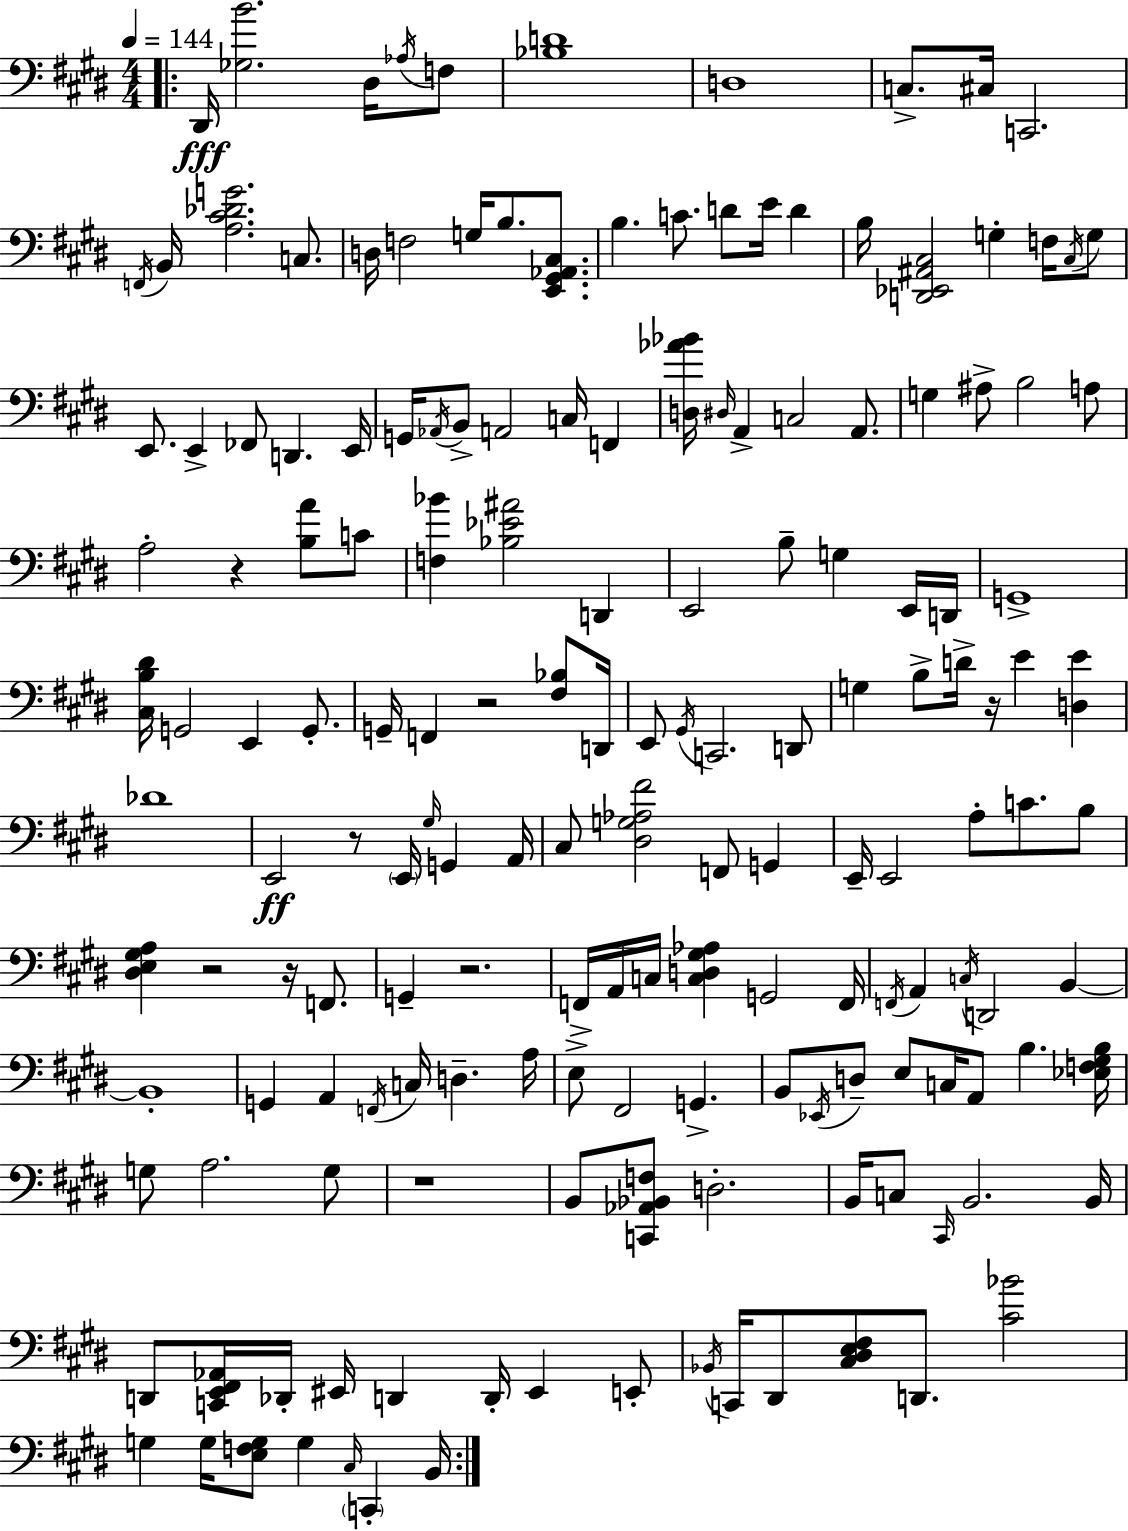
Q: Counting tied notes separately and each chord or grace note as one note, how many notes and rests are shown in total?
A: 166